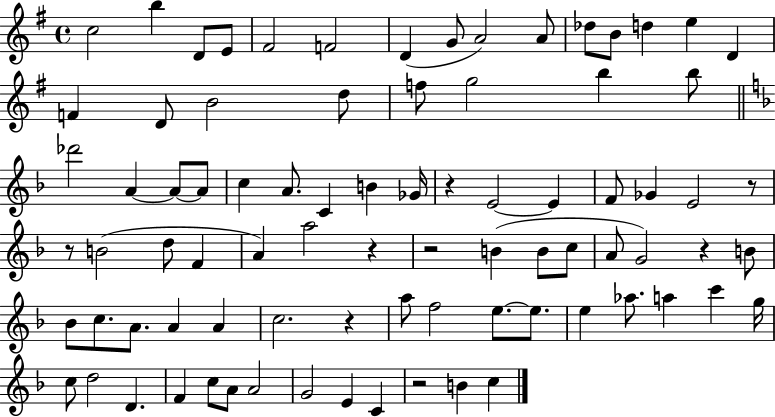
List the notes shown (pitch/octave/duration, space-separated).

C5/h B5/q D4/e E4/e F#4/h F4/h D4/q G4/e A4/h A4/e Db5/e B4/e D5/q E5/q D4/q F4/q D4/e B4/h D5/e F5/e G5/h B5/q B5/e Db6/h A4/q A4/e A4/e C5/q A4/e. C4/q B4/q Gb4/s R/q E4/h E4/q F4/e Gb4/q E4/h R/e R/e B4/h D5/e F4/q A4/q A5/h R/q R/h B4/q B4/e C5/e A4/e G4/h R/q B4/e Bb4/e C5/e. A4/e. A4/q A4/q C5/h. R/q A5/e F5/h E5/e. E5/e. E5/q Ab5/e. A5/q C6/q G5/s C5/e D5/h D4/q. F4/q C5/e A4/e A4/h G4/h E4/q C4/q R/h B4/q C5/q